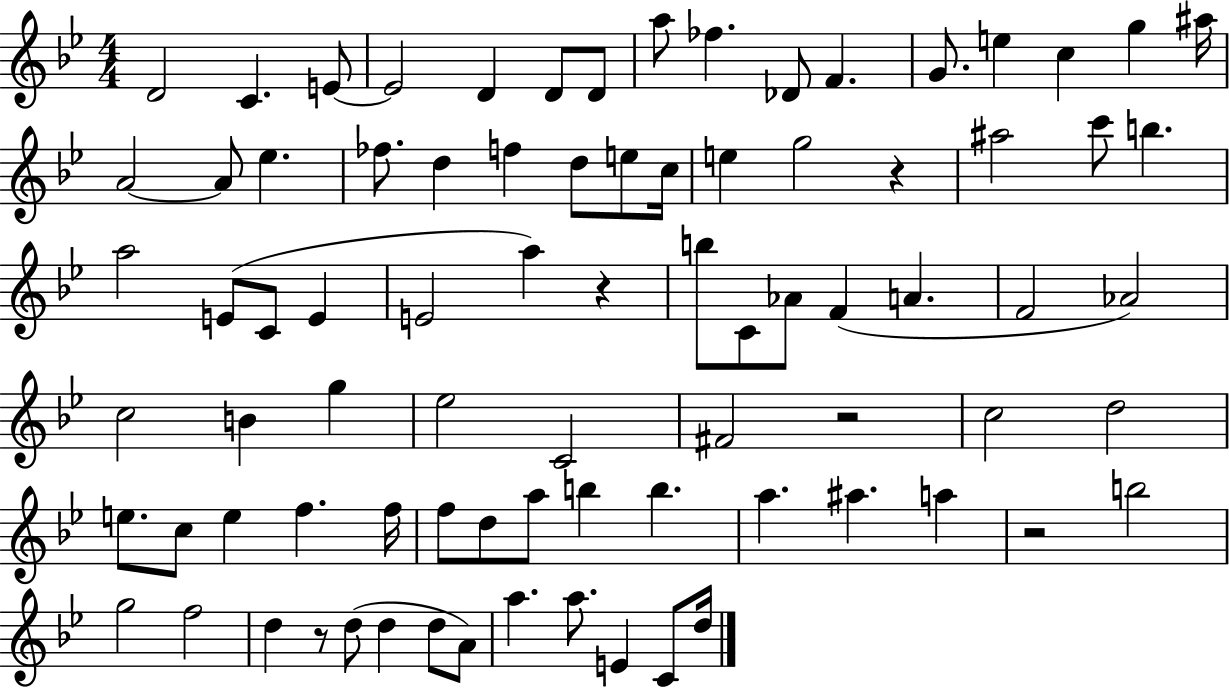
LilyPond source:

{
  \clef treble
  \numericTimeSignature
  \time 4/4
  \key bes \major
  d'2 c'4. e'8~ | e'2 d'4 d'8 d'8 | a''8 fes''4. des'8 f'4. | g'8. e''4 c''4 g''4 ais''16 | \break a'2~ a'8 ees''4. | fes''8. d''4 f''4 d''8 e''8 c''16 | e''4 g''2 r4 | ais''2 c'''8 b''4. | \break a''2 e'8( c'8 e'4 | e'2 a''4) r4 | b''8 c'8 aes'8 f'4( a'4. | f'2 aes'2) | \break c''2 b'4 g''4 | ees''2 c'2 | fis'2 r2 | c''2 d''2 | \break e''8. c''8 e''4 f''4. f''16 | f''8 d''8 a''8 b''4 b''4. | a''4. ais''4. a''4 | r2 b''2 | \break g''2 f''2 | d''4 r8 d''8( d''4 d''8 a'8) | a''4. a''8. e'4 c'8 d''16 | \bar "|."
}